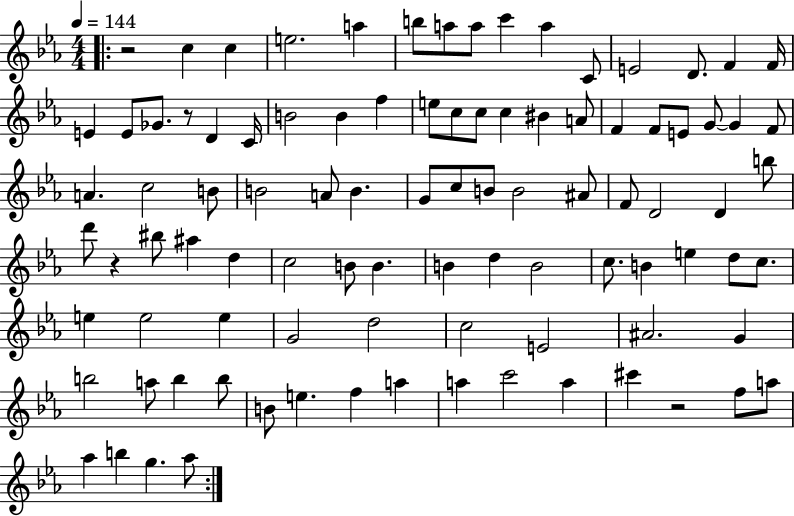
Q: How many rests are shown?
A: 4